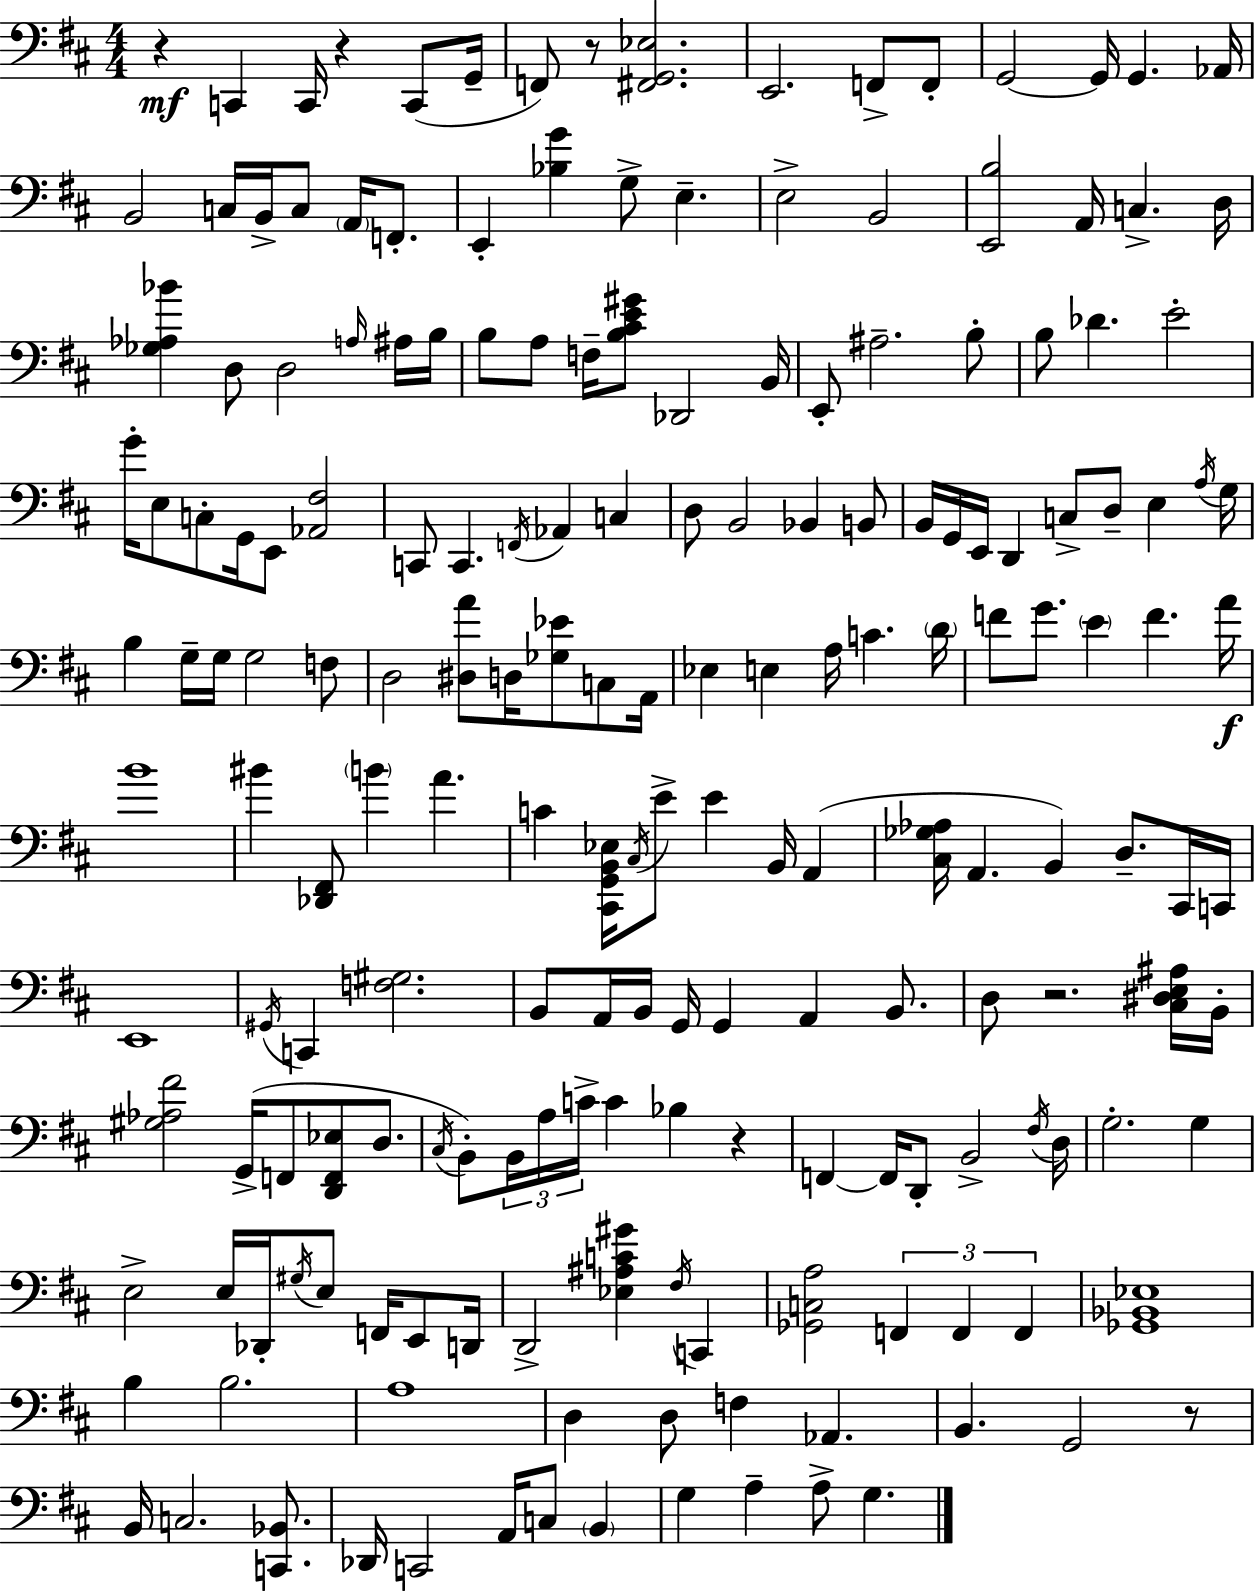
X:1
T:
M:4/4
L:1/8
K:D clef=bass
!mf!z2 =C,,2 =C,,/2 z2 (=C,, !tenuto!G,,/2 | =F,,) z [^F,,G,,_E,]6 | E,,6 !accent!=F,, .=F,, | G,,4- G,,/2 G,,3 _A,,/2 |
B,,4 =C,/2 !accent!B,,/2 =C, A,,/2 .=F,,3/2 | .E,,2 [_B,G]2 !accent!G, !tenuto!E,3 | !accent!E,4 B,,4 | [E,,B,]4 A,,/2 !accent!=C,3 D,/2 |
[_G,_A,_B]2 D, D,4 {=A,/2} ^A,/2 =B,/2 | B, A, !tenuto!=F,/2 [B,CE^G] _D,,4 B,,/2 | .E,, !tenuto!^A,6 .B, | B, _D3 .E4 |
.G/2 E, .=C, G,,/2 E,, [_A,,F,]4 | =C,, =C,,3 {/=F,,/2} _A,,2 =C,2 | D, B,,4 _B,,2 =B,, | B,,/2 G,,/2 E,,/2 D,,2 !accent!=C, !tenuto!D, E,2 {/A,/2} G,/2 |
B,2 !tenuto!G,/2 G,/2 G,4 =F, | D,4 [^D,A] =D,/2 [_G,_E] =C, A,,/2 | _E,2 =E,2 A,/2 =C3 D/2 | =F G3/2 E2 =F3 !f!A/2 |
B8 | ^B2 [_D,,F,,] =B2 A3 | =C2 [^C,,G,,B,,_E,]/2 {/^C,/2} !accent!=E =E2 B,,/2 (A,,2 | [C,_G,_A,]/2 =A,,3 B,,2) !tenuto!D,3/2 C,,/2 =C,,/2 |
E,,8 | {/^G,,/2} =C,,2 [=F,^G,]6 | B,, A,,/2 B,,/2 G,,/2 G,,2 A,,2 B,,3/2 | D, z6 [C,^D,E,^A,]/2 .B,,/2 |
[^G,_A,F]4 (!accent!=G,,/2 =F,, [D,,=F,,_E,] D,3/2 | {/C,/2} .B,,) (3B,,/2 A,/2 !accent!=C/2 =C2 _B,2 z2 | =F,,2- =F,,/2 .D,, !accent!B,,4 {/^F,/2} D,/2 | .G,6 G,2 |
!accent!E,4 E,/2 ._D,,/2 {/^G,/2} E, =F,,/2 E,, =D,,/2 | !accent!D,,4 [_E,^A,=C^G]2 {/F,/2} =C,,2 | [_G,,=C,A,]4 (3=F,,2 =F,,2 =F,,2 | [_G,,_B,,_E,]8 |
B,2 B,6 | A,8 | D,2 D, =F,2 _A,,3 | B,,3 G,,4 z |
B,,/2 =C,6 [=C,,_B,,]3/2 | _D,,/2 =C,,4 A,,/2 =C, B,,2 | G,2 !tenuto!A,2 !accent!A, G,3 |]